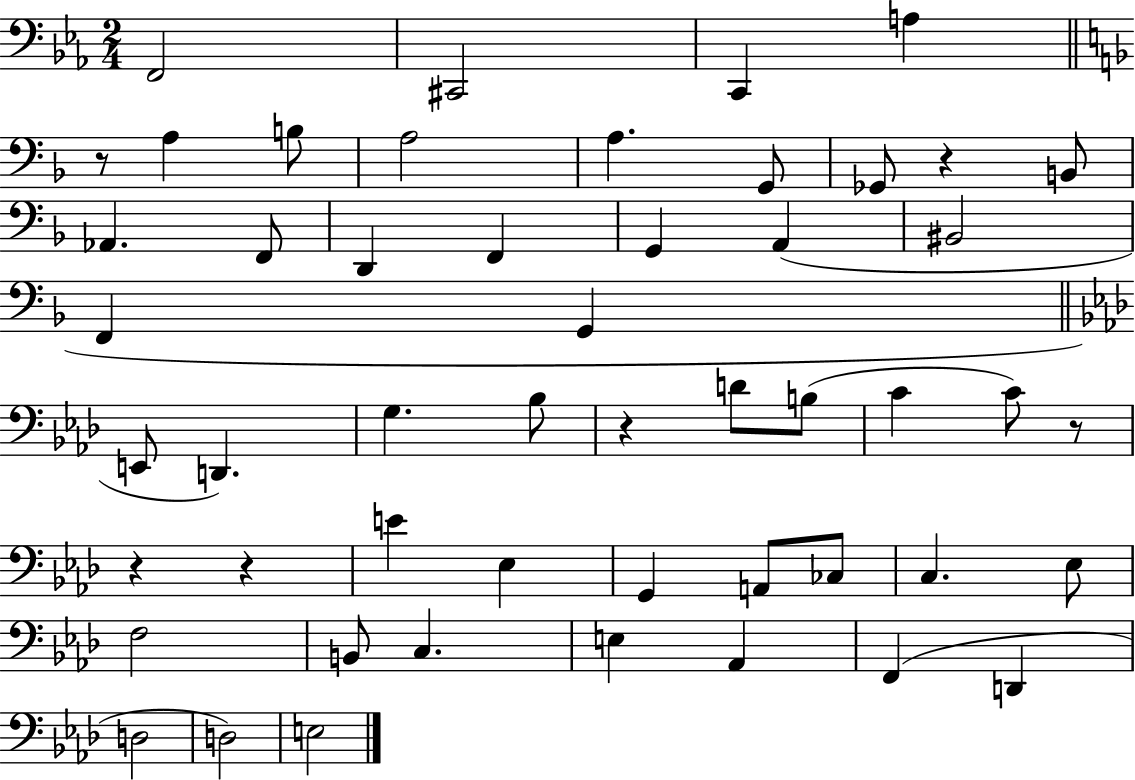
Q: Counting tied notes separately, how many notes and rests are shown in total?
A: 51